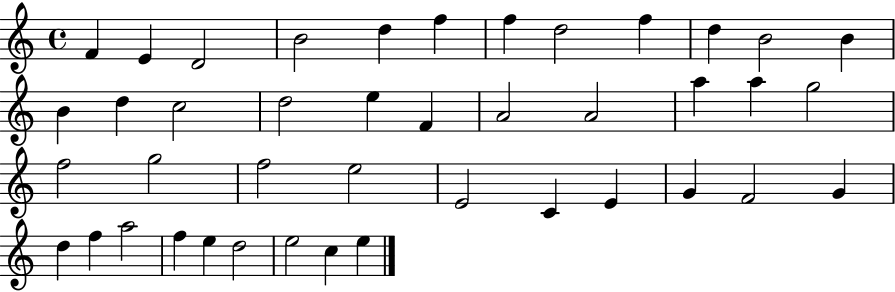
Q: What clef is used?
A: treble